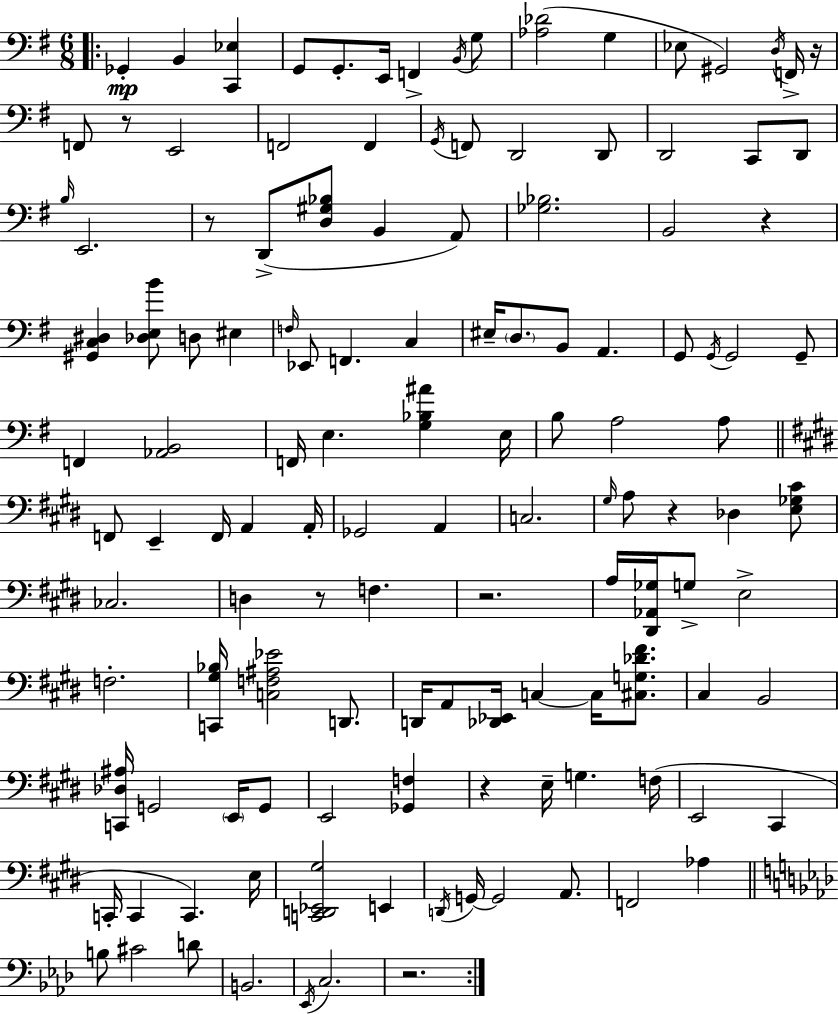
X:1
T:
M:6/8
L:1/8
K:G clef=bass
|: !mp!._G,,2 B,,2 [C,,_E,]2 | G,, .G,,3/2 E,,/2 !accent!=F,,2 {/B,,/2} G, | ([_A,_D]4 G,2 | _E, ^G,,4) {/D,/2} !accent!=F,,/2 z/2 |
=F,, z E,,4 | =F,,4 =F,,2 | {/G,,/2} =F,, D,,4 D,, | D,,4 C,, D,, |
{B,/2} E,,6 | z (!accent!D,, [D,^G,_B,] =B,,2 A,,) | [_G,_B,]6 | B,,4 z2 |
[^G,,C,^D,]2 [_D,E,B] =D, ^E,2 | {=F,/2} _E,, =F,,3 C,2 | !tenuto!^E,/2 D,3/2 B,, A,,3 | G,, {/G,,/2} G,,4 !tenuto!G,, |
=F,,2 [_A,,B,,]4 | =F,,/2 E,3 [G,_B,^A]2 E,/2 | B, A,4 A, ||
K:E clef=bass
=F,, !tenuto!E,,2 =F,,/2 A,,2 .A,,/2 | _G,,4 A,,2 | =C,6 | {G,/2} A, z2 _D,2 [E,_G,C] |
_C,6 | =D,2 z =F,3 | z6 | A,/2 [D,,_A,,_G,]/2 !accent!=G, !accent!E,4 |
.=F,6 | [=C,,G,_B,]/2 [=C,=F,^A,_E]4 =D,,3/2 | =D,,/2 A,, [_D,,_E,,]/2 =C,2- =C,/2 [^C,=G,_DF]3/2 | C,2 B,,4 |
[=C,,_D,^A,]/2 =G,,4 E,,/2 =G,, | E,,4 [_G,,=F,]2 | z2 !tenuto!E,/2 =G,3 (=F,/2 | E,,4 C,,2 |
.=C,,/2 =C,,2 =C,,3) E,/2 | [=C,,=D,,_E,,G,]4 =E,,2 | {/=D,,/2} =G,,/2- =G,,4 A,,3/2 | =F,,4 _A,2 ||
K:Ab clef=bass
=B, ^C4 =D | =B,,6 | {/E,,/2} C,6 | z6 :|